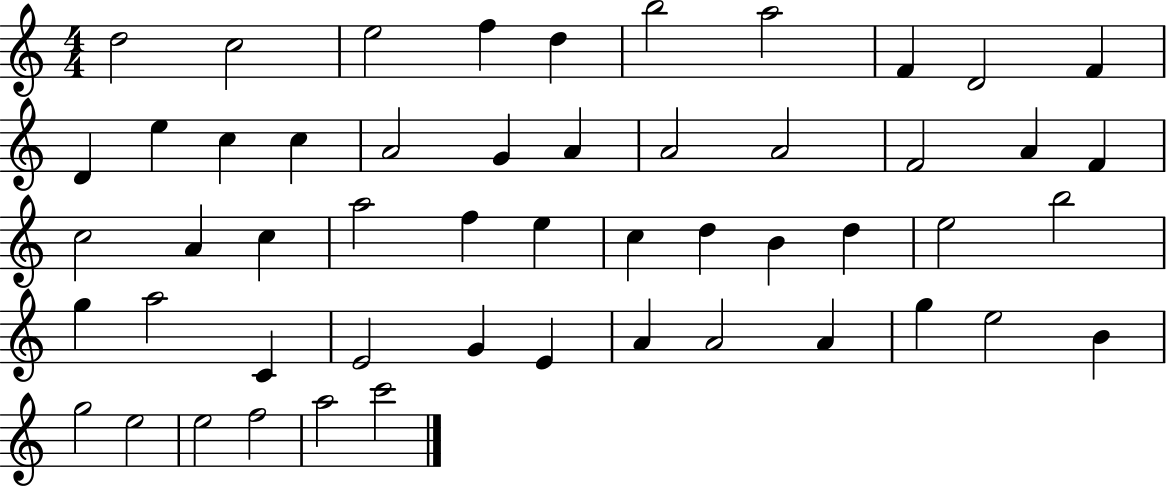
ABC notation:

X:1
T:
M:4/4
L:1/8
K:C
d4 c4 | e4 f2 d2 | b4 a4 | F2 D4 F2 |
D2 e2 c2 c2 | A4 G2 A2 | A4 A4 | F4 A2 F2 |
c4 A2 c2 | a4 f2 e2 | c2 d2 B2 d2 | e4 b4 |
g2 a4 C2 | E4 G2 E2 | A2 A4 A2 | g2 e4 B2 |
g4 e4 | e4 f4 | a4 c'4 |]